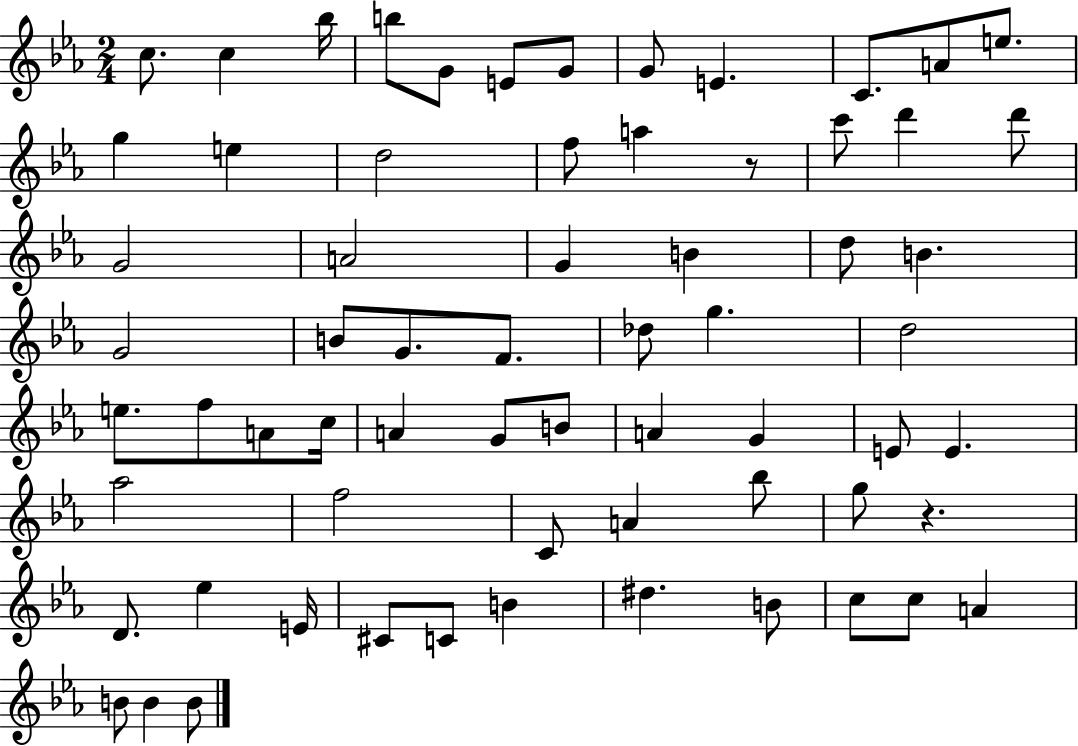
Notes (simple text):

C5/e. C5/q Bb5/s B5/e G4/e E4/e G4/e G4/e E4/q. C4/e. A4/e E5/e. G5/q E5/q D5/h F5/e A5/q R/e C6/e D6/q D6/e G4/h A4/h G4/q B4/q D5/e B4/q. G4/h B4/e G4/e. F4/e. Db5/e G5/q. D5/h E5/e. F5/e A4/e C5/s A4/q G4/e B4/e A4/q G4/q E4/e E4/q. Ab5/h F5/h C4/e A4/q Bb5/e G5/e R/q. D4/e. Eb5/q E4/s C#4/e C4/e B4/q D#5/q. B4/e C5/e C5/e A4/q B4/e B4/q B4/e